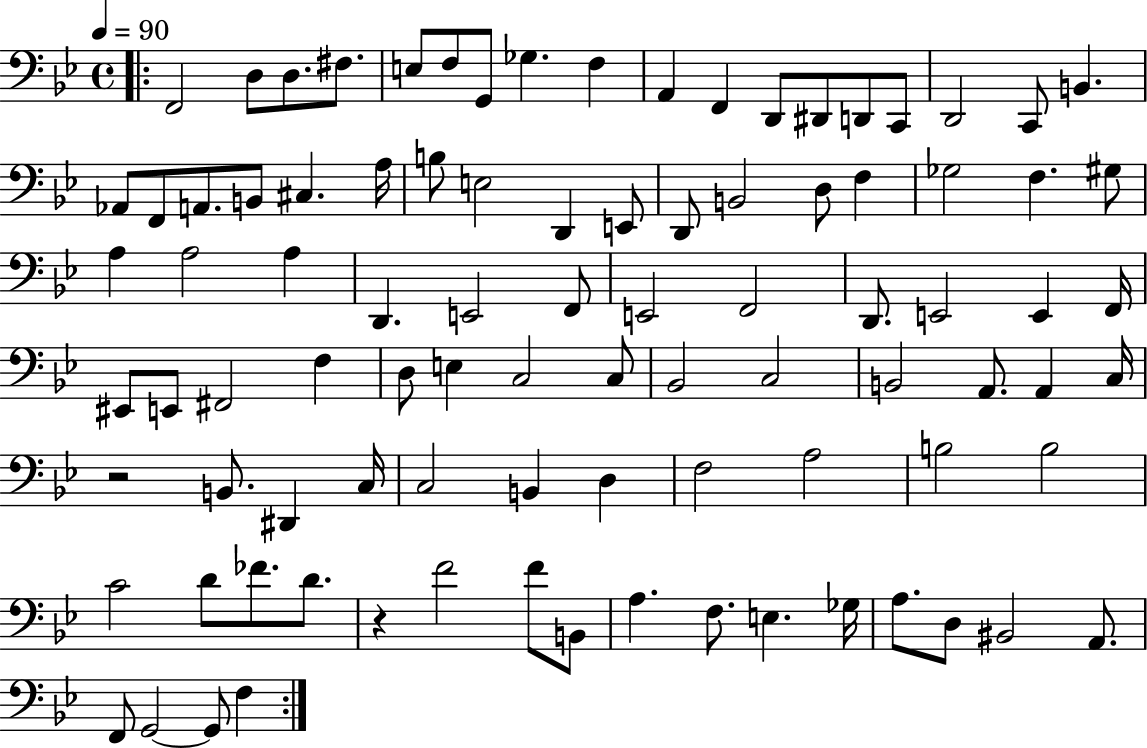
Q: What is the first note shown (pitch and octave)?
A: F2